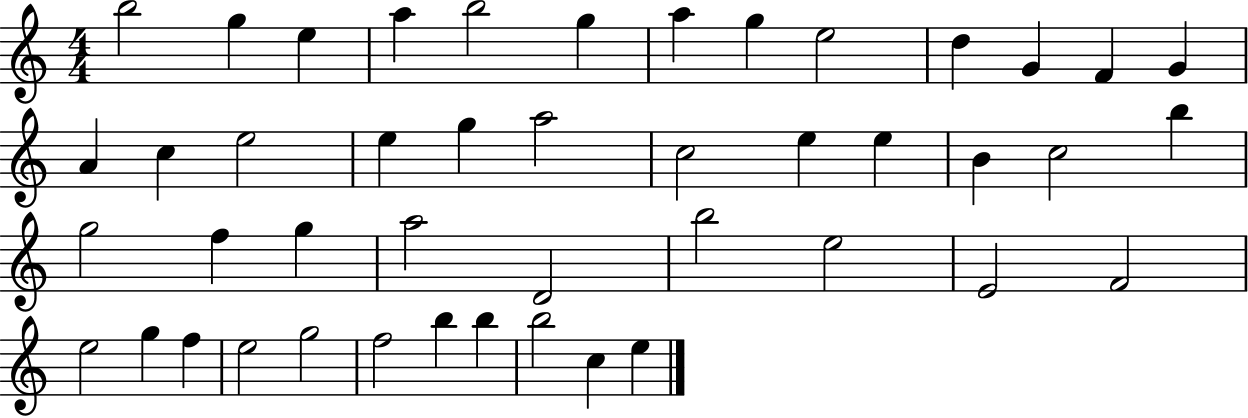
B5/h G5/q E5/q A5/q B5/h G5/q A5/q G5/q E5/h D5/q G4/q F4/q G4/q A4/q C5/q E5/h E5/q G5/q A5/h C5/h E5/q E5/q B4/q C5/h B5/q G5/h F5/q G5/q A5/h D4/h B5/h E5/h E4/h F4/h E5/h G5/q F5/q E5/h G5/h F5/h B5/q B5/q B5/h C5/q E5/q